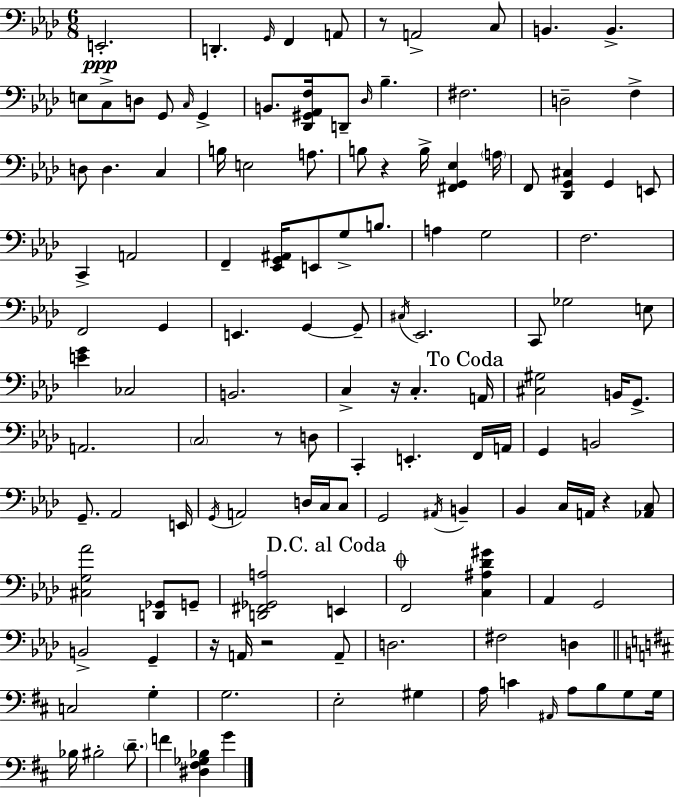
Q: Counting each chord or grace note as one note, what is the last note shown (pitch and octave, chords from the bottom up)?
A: G4